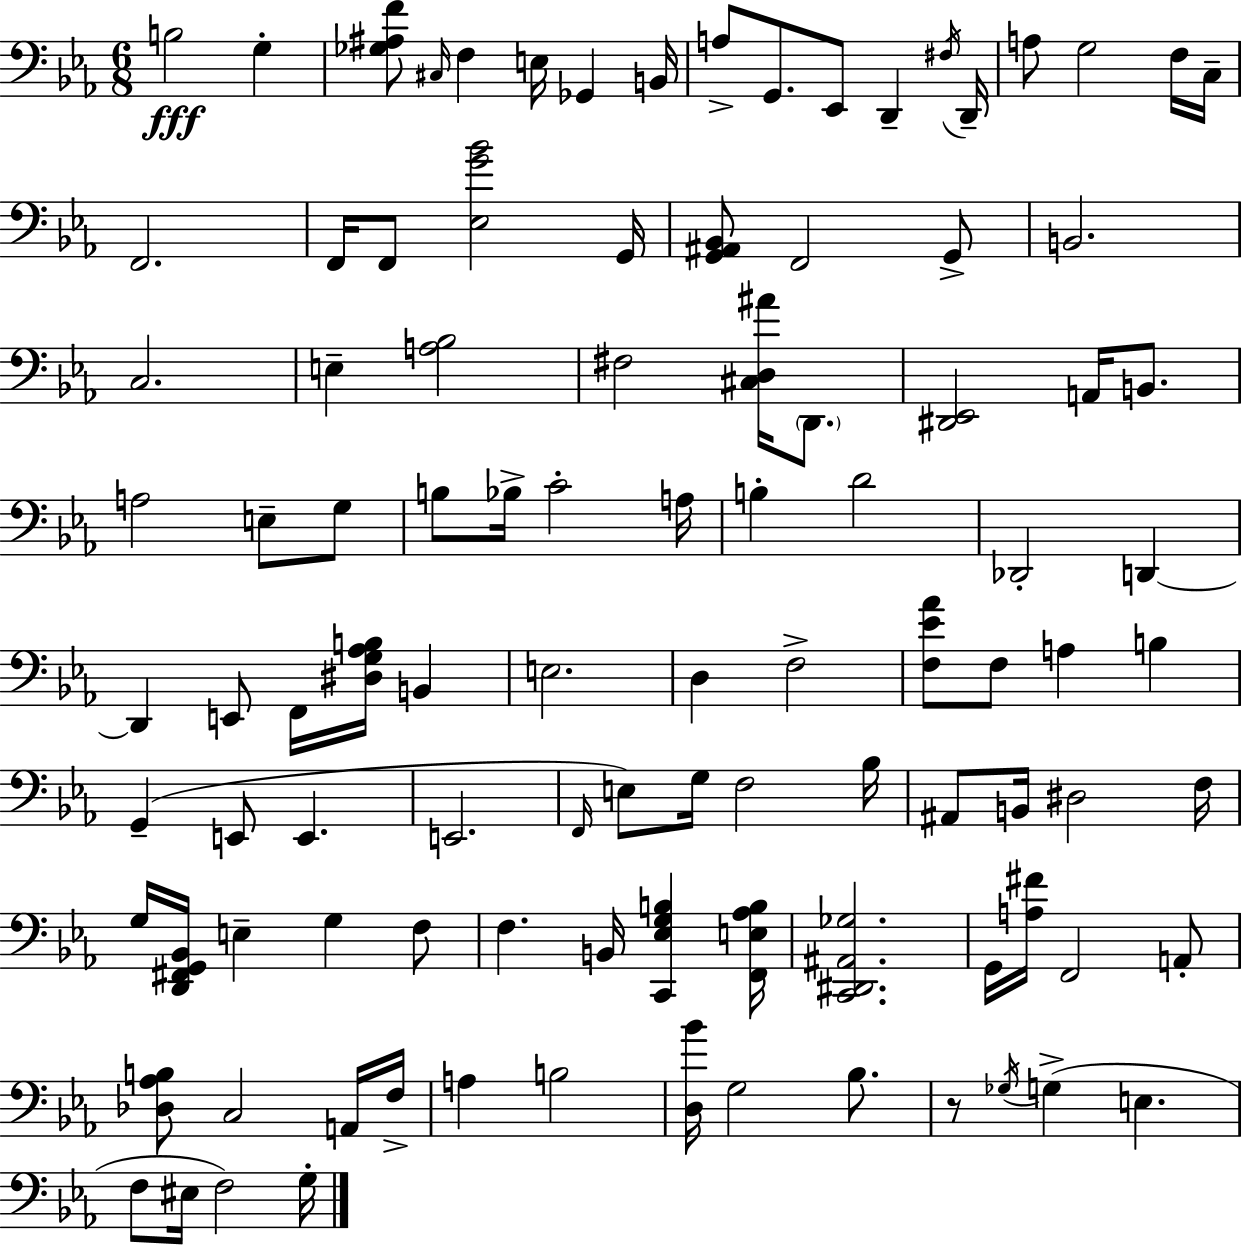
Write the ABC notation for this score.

X:1
T:
M:6/8
L:1/8
K:Eb clef=bass
!fff!=B,4 .G,2 | [_G,^A,F] {^C,/2} F,2 =E,/2 _G,,2 =B,,/2 | !accent!=A, G,,3/2 E,, !tenuto!D,,2 {/^F,/2} !tenuto!D,,/2 | =A, G,4 F,/2 !tenuto!C,/2 |
F,,6 | F,,/2 F,, [E,GB]4 G,,/2 | [G,,^A,,B,,] F,,4 !accent!G,, | =B,,6 |
C,6 | !tenuto!=E,2 [=A,B,]4 | ^F,4 [^C,D,^A]/2 D,,3/2 | [^D,,E,,]4 =A,,/2 =B,,3/2 |
=A,4 !tenuto!=E, G, | =B, !accent!_B,/2 .C4 =A,/2 | .=B,2 D4 | ._D,,4 =D,,2- |
D,,2 =E,, F,,/2 [^D,G,A,=B,]/2 =B,,2 | =E,6 | D,2 !accent!F,4 | [F,EA] F, =A,2 =B,2 |
(!tenuto!G,,2 =E,, =E,,3 | =E,,6 | {F,,/2} =E,) G,/2 F,4 B,/2 | ^A,, =B,,/2 ^D,4 F,/2 |
G,/2 [D,,^F,,G,,B,,]/2 !tenuto!=E,2 G,2 =F, | F,3 =B,,/2 [C,,E,G,=B,]2 [F,,=E,A,=B,]/2 | [C,,^D,,^A,,_G,]6 | G,,/2 [=A,^F]/2 =F,,4 .=A,, |
[_D,A,=B,] C,4 =A,,/2 !accent!F,/2 | =A,2 =B,4 | [D,B]/2 G,4 B,3/2 | z {/_G,/2} (!accent!=G,2 =E,3 |
F, ^E,/2 F,4) .G,/2 |]